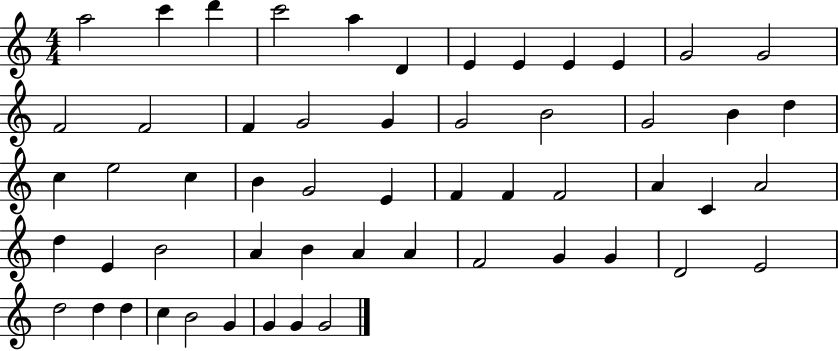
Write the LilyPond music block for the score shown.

{
  \clef treble
  \numericTimeSignature
  \time 4/4
  \key c \major
  a''2 c'''4 d'''4 | c'''2 a''4 d'4 | e'4 e'4 e'4 e'4 | g'2 g'2 | \break f'2 f'2 | f'4 g'2 g'4 | g'2 b'2 | g'2 b'4 d''4 | \break c''4 e''2 c''4 | b'4 g'2 e'4 | f'4 f'4 f'2 | a'4 c'4 a'2 | \break d''4 e'4 b'2 | a'4 b'4 a'4 a'4 | f'2 g'4 g'4 | d'2 e'2 | \break d''2 d''4 d''4 | c''4 b'2 g'4 | g'4 g'4 g'2 | \bar "|."
}